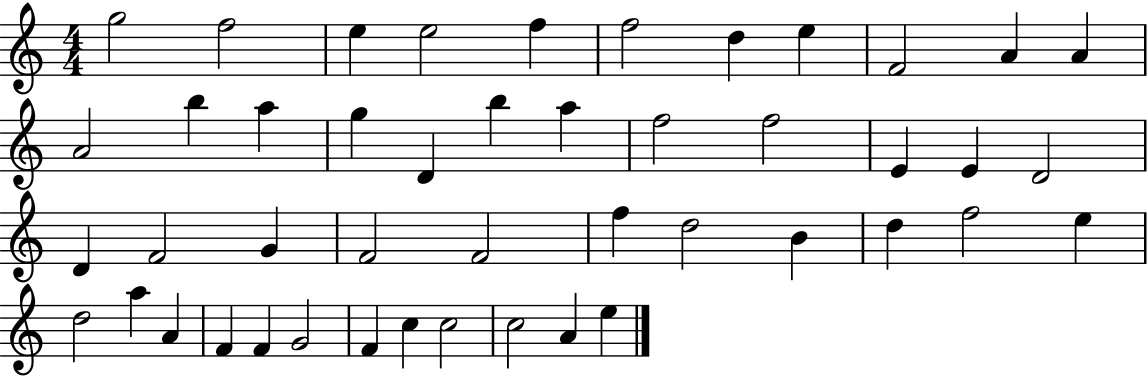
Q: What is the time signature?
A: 4/4